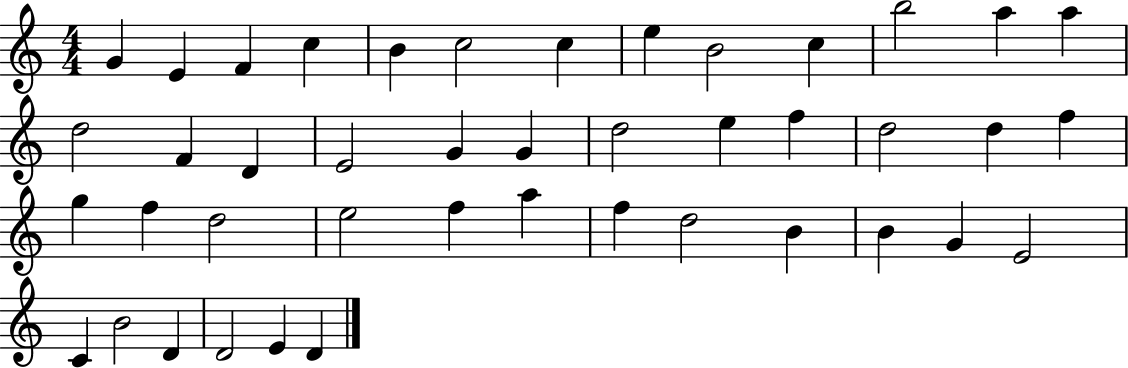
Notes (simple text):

G4/q E4/q F4/q C5/q B4/q C5/h C5/q E5/q B4/h C5/q B5/h A5/q A5/q D5/h F4/q D4/q E4/h G4/q G4/q D5/h E5/q F5/q D5/h D5/q F5/q G5/q F5/q D5/h E5/h F5/q A5/q F5/q D5/h B4/q B4/q G4/q E4/h C4/q B4/h D4/q D4/h E4/q D4/q